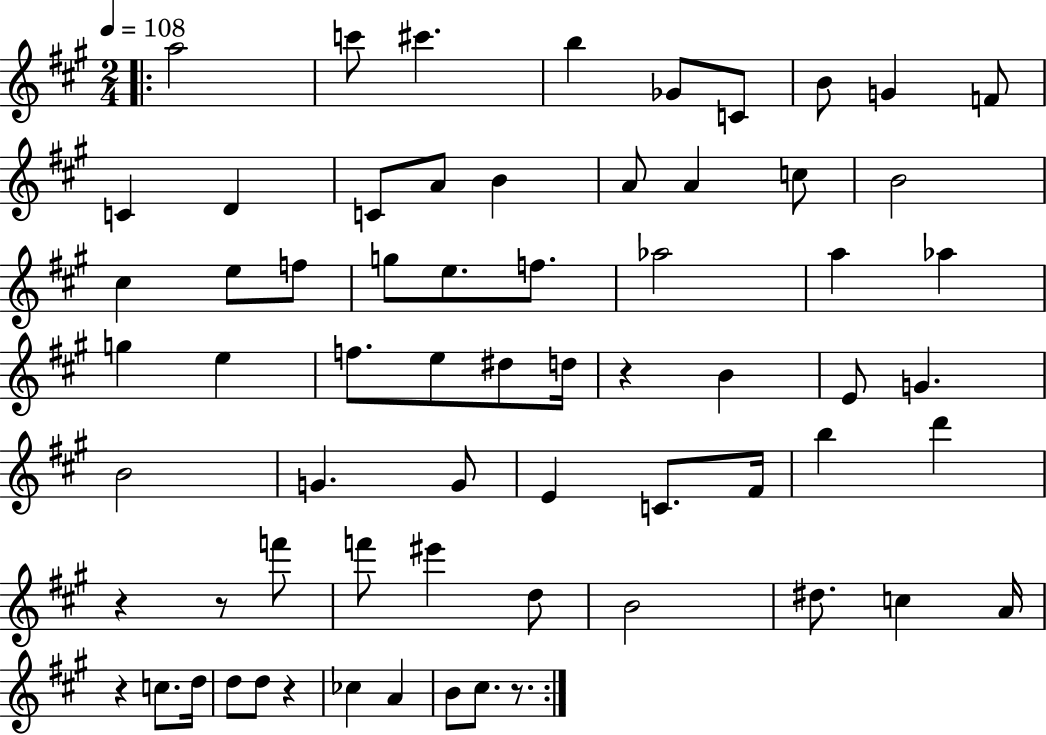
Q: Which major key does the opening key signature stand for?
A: A major